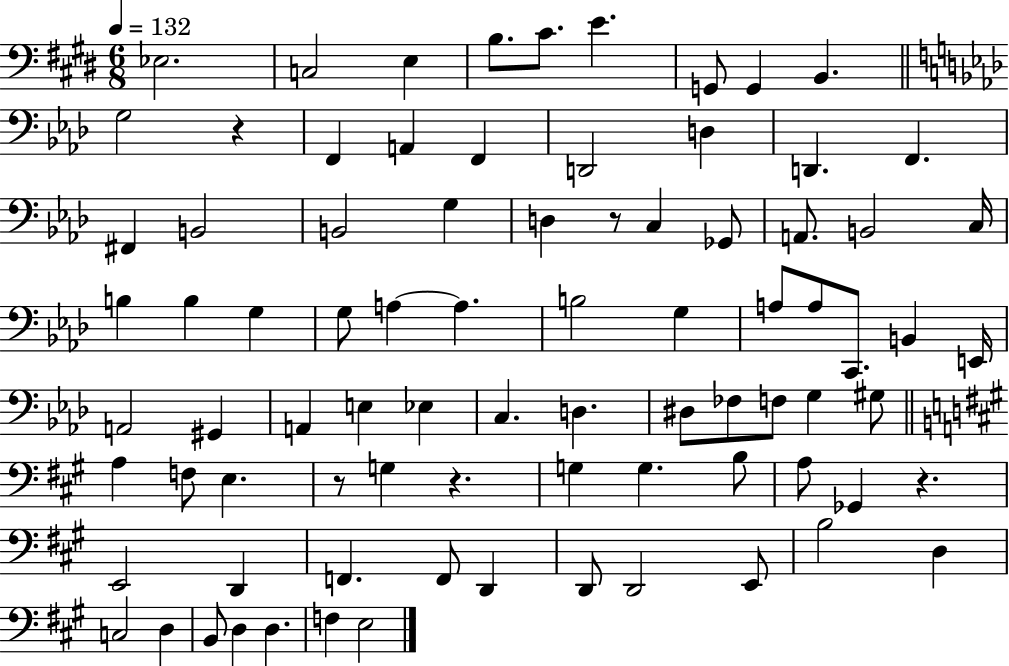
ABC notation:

X:1
T:
M:6/8
L:1/8
Q:1/4=132
K:E clef=bass
_E,6 | =C,4 E,2 | B,3/2 C3/2 E3 | =G,, =G,,2 B,,3 ||
K:Fm clef=bass
G,4 z2 | F,,2 =A,,2 F,,2 | =D,,4 =D,2 | =D,,3 F,,3 |
^F,,2 =B,,4 | =B,,4 G,2 | =D,2 z C,2 _G,, | =A,,3/2 =B,,4 C,/2 |
=B,2 =B,2 G,2 | G, =A,2- =A,3 | =B,4 G,2 | =A, =A, C,,3/2 =B,,2 =E,,/2 |
=A,,4 ^G,,2 | =A,,2 =E,2 _E,2 | C,3 =D,3 | ^D, _F, =F, G,2 ^G, ||
K:A clef=bass
A,2 =F, E,3 | z =G,2 z3 | =G,2 =G,3 B, | A, _G,,2 z3 |
E,,4 D,,2 | =F,,3 =F,, D,,2 | D,, D,,4 E,, | B,4 D,2 |
=C,4 D,2 | B,, D,2 D,3 | =F,2 E,4 |]